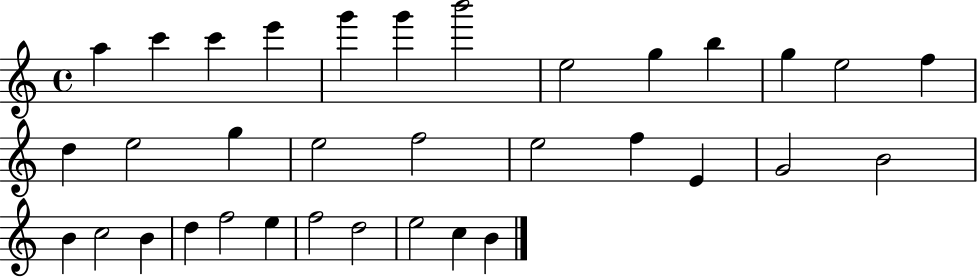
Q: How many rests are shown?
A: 0